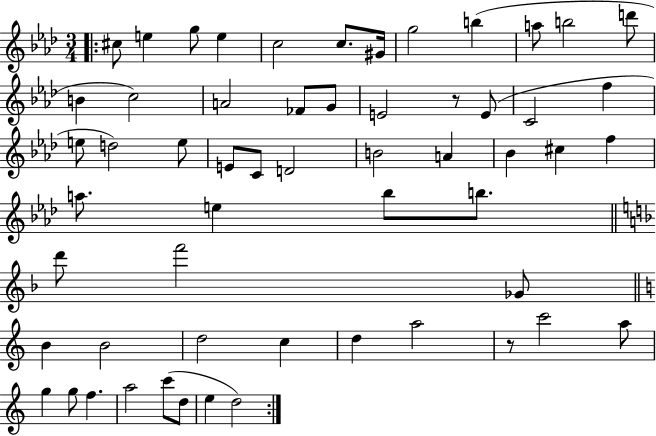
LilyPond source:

{
  \clef treble
  \numericTimeSignature
  \time 3/4
  \key aes \major
  \repeat volta 2 { \bar ".|:" cis''8 e''4 g''8 e''4 | c''2 c''8. gis'16 | g''2 b''4( | a''8 b''2 d'''8 | \break b'4 c''2) | a'2 fes'8 g'8 | e'2 r8 e'8( | c'2 f''4 | \break e''8 d''2) e''8 | e'8 c'8 d'2 | b'2 a'4 | bes'4 cis''4 f''4 | \break a''8. e''4 bes''8 b''8. | \bar "||" \break \key d \minor d'''8 f'''2 ges'8 | \bar "||" \break \key c \major b'4 b'2 | d''2 c''4 | d''4 a''2 | r8 c'''2 a''8 | \break g''4 g''8 f''4. | a''2 c'''8( d''8 | e''4 d''2) | }
}